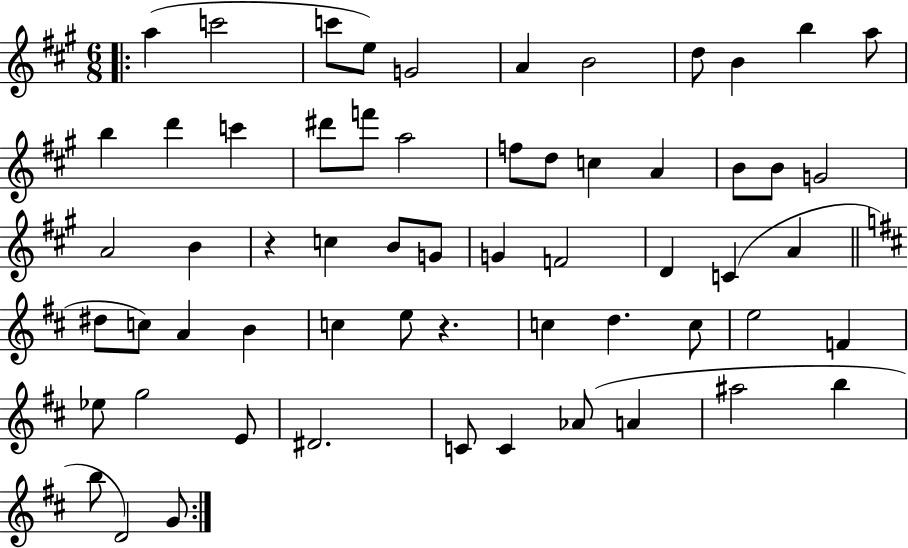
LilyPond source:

{
  \clef treble
  \numericTimeSignature
  \time 6/8
  \key a \major
  \repeat volta 2 { \bar ".|:" a''4( c'''2 | c'''8 e''8) g'2 | a'4 b'2 | d''8 b'4 b''4 a''8 | \break b''4 d'''4 c'''4 | dis'''8 f'''8 a''2 | f''8 d''8 c''4 a'4 | b'8 b'8 g'2 | \break a'2 b'4 | r4 c''4 b'8 g'8 | g'4 f'2 | d'4 c'4( a'4 | \break \bar "||" \break \key d \major dis''8 c''8) a'4 b'4 | c''4 e''8 r4. | c''4 d''4. c''8 | e''2 f'4 | \break ees''8 g''2 e'8 | dis'2. | c'8 c'4 aes'8( a'4 | ais''2 b''4 | \break b''8 d'2) g'8 | }
}